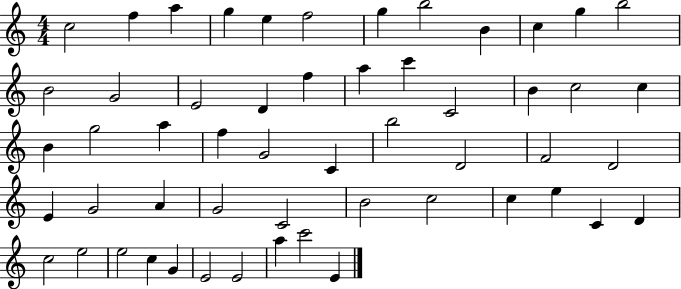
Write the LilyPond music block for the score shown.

{
  \clef treble
  \numericTimeSignature
  \time 4/4
  \key c \major
  c''2 f''4 a''4 | g''4 e''4 f''2 | g''4 b''2 b'4 | c''4 g''4 b''2 | \break b'2 g'2 | e'2 d'4 f''4 | a''4 c'''4 c'2 | b'4 c''2 c''4 | \break b'4 g''2 a''4 | f''4 g'2 c'4 | b''2 d'2 | f'2 d'2 | \break e'4 g'2 a'4 | g'2 c'2 | b'2 c''2 | c''4 e''4 c'4 d'4 | \break c''2 e''2 | e''2 c''4 g'4 | e'2 e'2 | a''4 c'''2 e'4 | \break \bar "|."
}